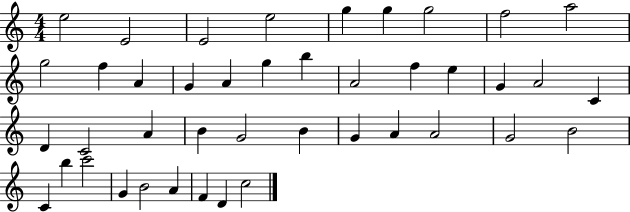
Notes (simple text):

E5/h E4/h E4/h E5/h G5/q G5/q G5/h F5/h A5/h G5/h F5/q A4/q G4/q A4/q G5/q B5/q A4/h F5/q E5/q G4/q A4/h C4/q D4/q C4/h A4/q B4/q G4/h B4/q G4/q A4/q A4/h G4/h B4/h C4/q B5/q C6/h G4/q B4/h A4/q F4/q D4/q C5/h